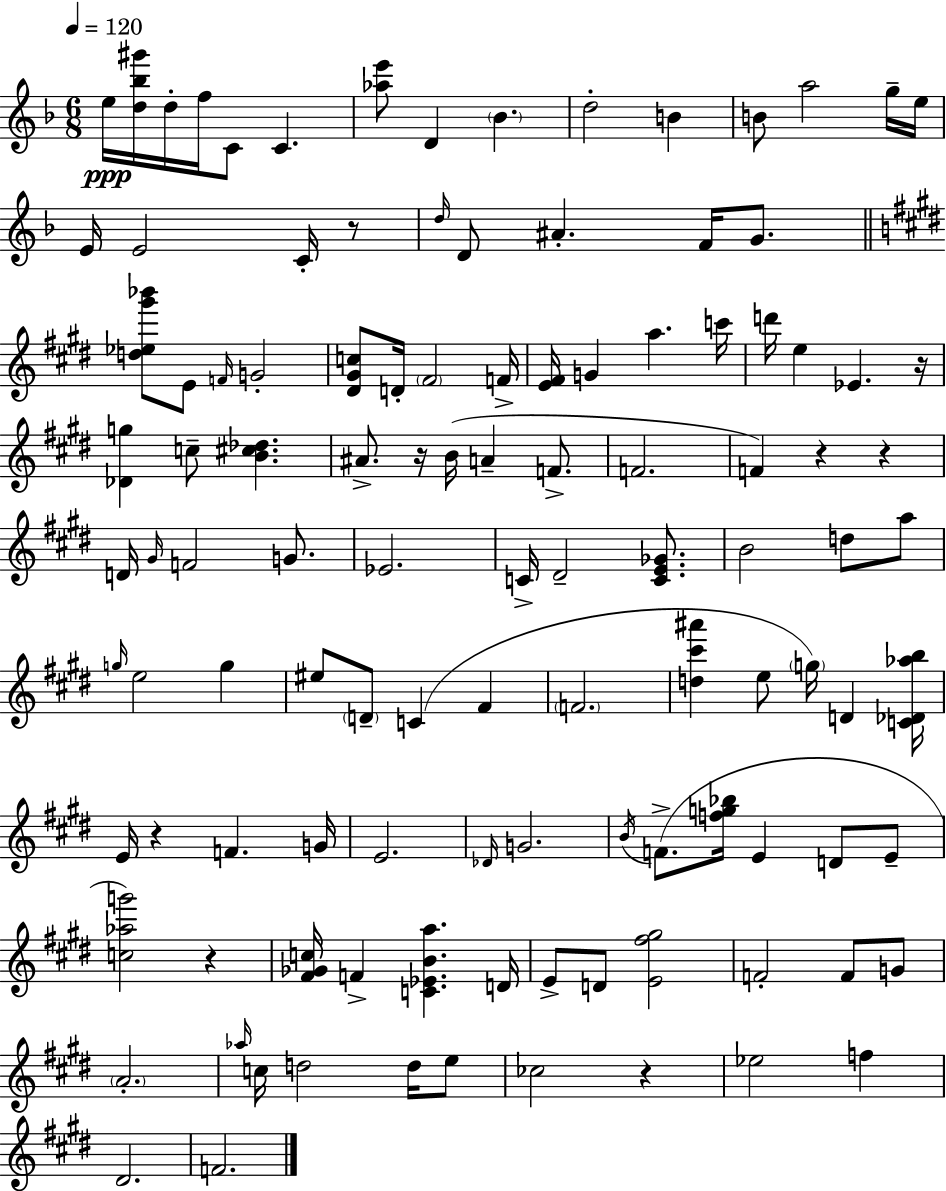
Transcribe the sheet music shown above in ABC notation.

X:1
T:
M:6/8
L:1/8
Q:1/4=120
K:F
!ppp!e/2 [db^g']/2 .d/2 f/2 C C3 | [_ae'] D2 B3 | .d4 =B2 | =B a4 !tenuto!g/2 e/2 |
E/2 E4 .C/2 z | {d/2} D .^A3 F/2 G3/2 ||
K:E
[=d_eg'_b'] =E {=F/2} .=G4 | [DG=c] .=D/2 F4 !accent!=F/2 | [EF]/2 =G2 a3 =c'/2 | =d'/2 e2 _E3 z/2 |
[_D=g]2 !tenuto!=c [B^c_d]3 | !accent!^A3/2 z/2 (B/2 !tenuto!=A2 !accent!=F3/2 | =F6 | =F2) z2 z2 |
=D/2 {G/2} =F4 =G3/2 | _E6 | !accent!=C/2 !tenuto!D4 [=CE_G]3/2 | B4 =d a |
{=g/2} e4 =g2 | ^e !tenuto!=D (=C2 F2 | =F6 | [=dc'^a']2 e =g/2) =D2 [=C_D_ab]/2 |
E/2 z2 =F3 =G/2 | E6 | {_D/2} =G6 | {/B/2} (!accent!=F3/2 [=f=g_b]/2 E2 =D !tenuto!E |
[=c_a=g']4) z2 | [F_G=c]/2 !accent!=F2 [=C_EBa]3 =D/2 | !accent!E =D [Efg]4 | .=F4 =F =G |
.A6 | {_a/2} =c/2 =d4 =d/2 e | _c4 z2 | _e4 =f2 |
D6 | =F6 |]